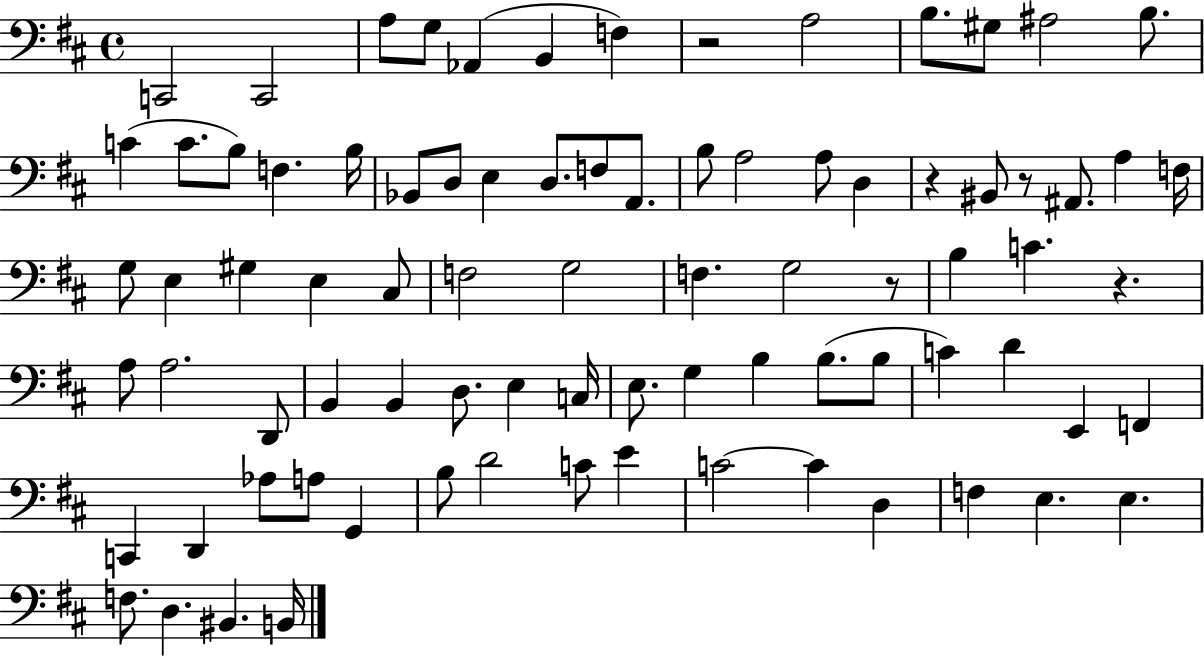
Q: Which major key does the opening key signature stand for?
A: D major